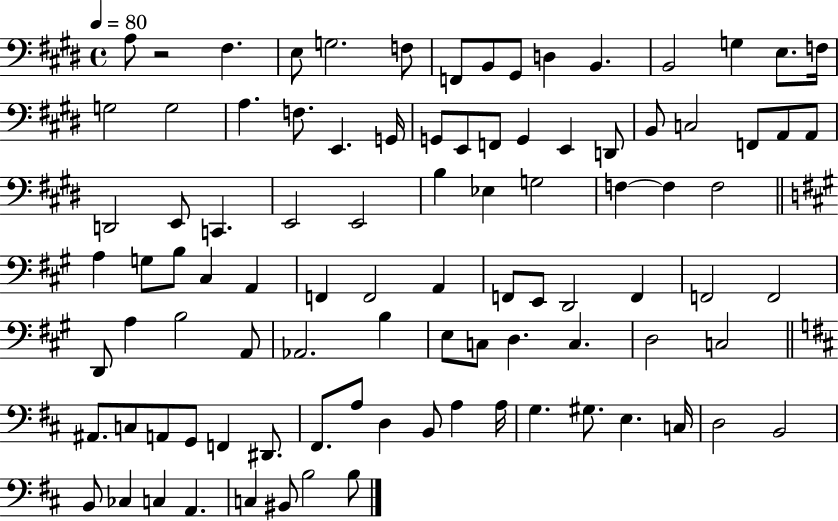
A3/e R/h F#3/q. E3/e G3/h. F3/e F2/e B2/e G#2/e D3/q B2/q. B2/h G3/q E3/e. F3/s G3/h G3/h A3/q. F3/e. E2/q. G2/s G2/e E2/e F2/e G2/q E2/q D2/e B2/e C3/h F2/e A2/e A2/e D2/h E2/e C2/q. E2/h E2/h B3/q Eb3/q G3/h F3/q F3/q F3/h A3/q G3/e B3/e C#3/q A2/q F2/q F2/h A2/q F2/e E2/e D2/h F2/q F2/h F2/h D2/e A3/q B3/h A2/e Ab2/h. B3/q E3/e C3/e D3/q. C3/q. D3/h C3/h A#2/e. C3/e A2/e G2/e F2/q D#2/e. F#2/e. A3/e D3/q B2/e A3/q A3/s G3/q. G#3/e. E3/q. C3/s D3/h B2/h B2/e Cb3/q C3/q A2/q. C3/q B#2/e B3/h B3/e